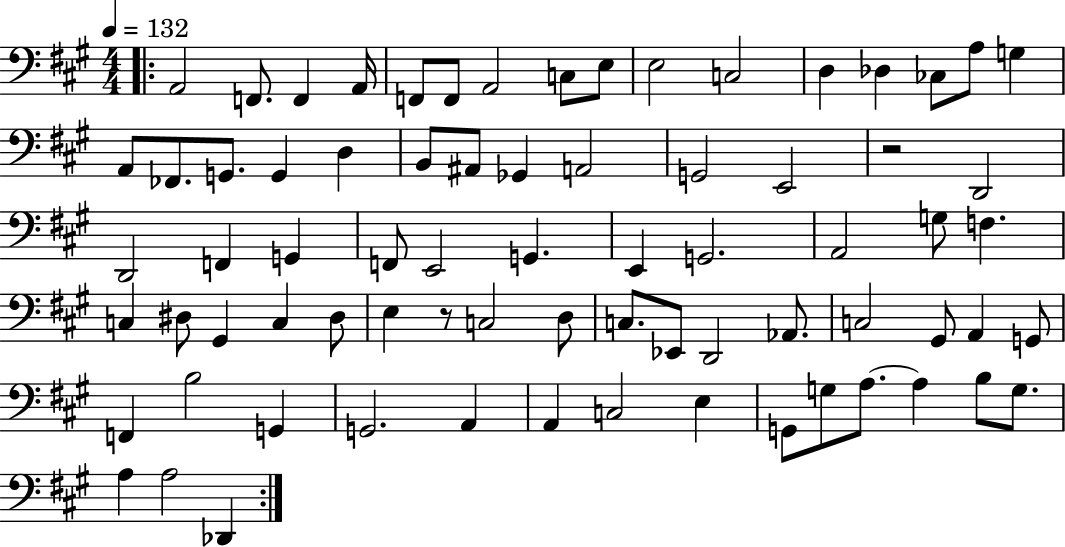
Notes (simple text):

A2/h F2/e. F2/q A2/s F2/e F2/e A2/h C3/e E3/e E3/h C3/h D3/q Db3/q Cb3/e A3/e G3/q A2/e Fb2/e. G2/e. G2/q D3/q B2/e A#2/e Gb2/q A2/h G2/h E2/h R/h D2/h D2/h F2/q G2/q F2/e E2/h G2/q. E2/q G2/h. A2/h G3/e F3/q. C3/q D#3/e G#2/q C3/q D#3/e E3/q R/e C3/h D3/e C3/e. Eb2/e D2/h Ab2/e. C3/h G#2/e A2/q G2/e F2/q B3/h G2/q G2/h. A2/q A2/q C3/h E3/q G2/e G3/e A3/e. A3/q B3/e G3/e. A3/q A3/h Db2/q